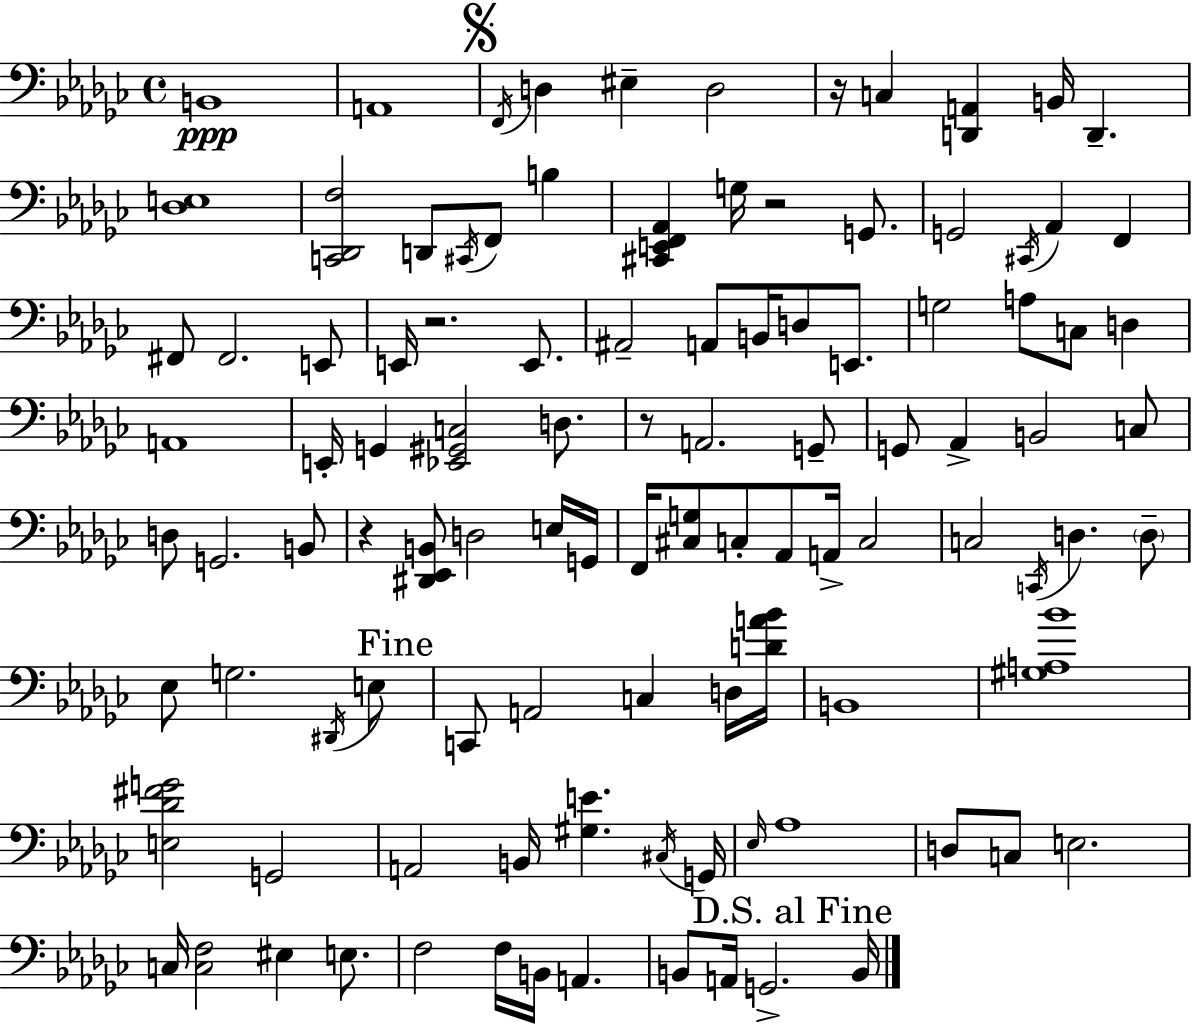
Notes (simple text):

B2/w A2/w {F2/s} D3/q E#3/q D3/h R/s C3/q [D2,A2]/q B2/s D2/q. [Db3,E3]/w [C2,Db2,F3]/h D2/e {C#2/s} F2/e B3/q [C#2,E2,F2,Ab2]/q G3/s R/h G2/e. G2/h {C#2/s} Ab2/q F2/q F#2/e F#2/h. E2/e E2/s R/h. E2/e. A#2/h A2/e B2/s D3/e E2/e. G3/h A3/e C3/e D3/q A2/w E2/s G2/q [Eb2,G#2,C3]/h D3/e. R/e A2/h. G2/e G2/e Ab2/q B2/h C3/e D3/e G2/h. B2/e R/q [D#2,Eb2,B2]/e D3/h E3/s G2/s F2/s [C#3,G3]/e C3/e Ab2/e A2/s C3/h C3/h {C2/s} D3/q. D3/e Eb3/e G3/h. {D#2/s} E3/e C2/e A2/h C3/q D3/s [D4,A4,Bb4]/s B2/w [G#3,A3,Bb4]/w [E3,Db4,F#4,G4]/h G2/h A2/h B2/s [G#3,E4]/q. {C#3/s} G2/s {Eb3/s} Ab3/w D3/e C3/e E3/h. C3/s [C3,F3]/h E#3/q E3/e. F3/h F3/s B2/s A2/q. B2/e A2/s G2/h. B2/s